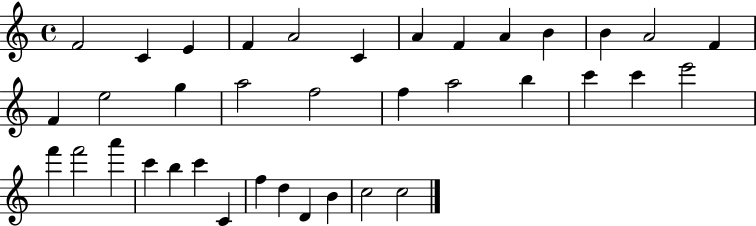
F4/h C4/q E4/q F4/q A4/h C4/q A4/q F4/q A4/q B4/q B4/q A4/h F4/q F4/q E5/h G5/q A5/h F5/h F5/q A5/h B5/q C6/q C6/q E6/h F6/q F6/h A6/q C6/q B5/q C6/q C4/q F5/q D5/q D4/q B4/q C5/h C5/h